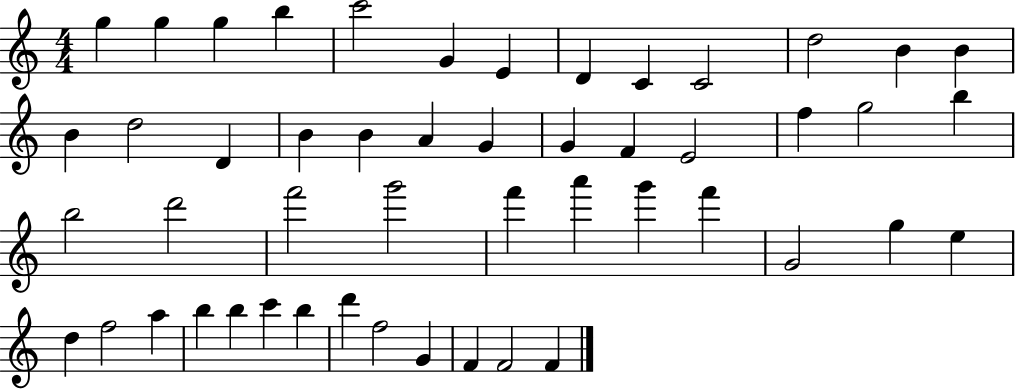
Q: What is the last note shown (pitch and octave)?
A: F4